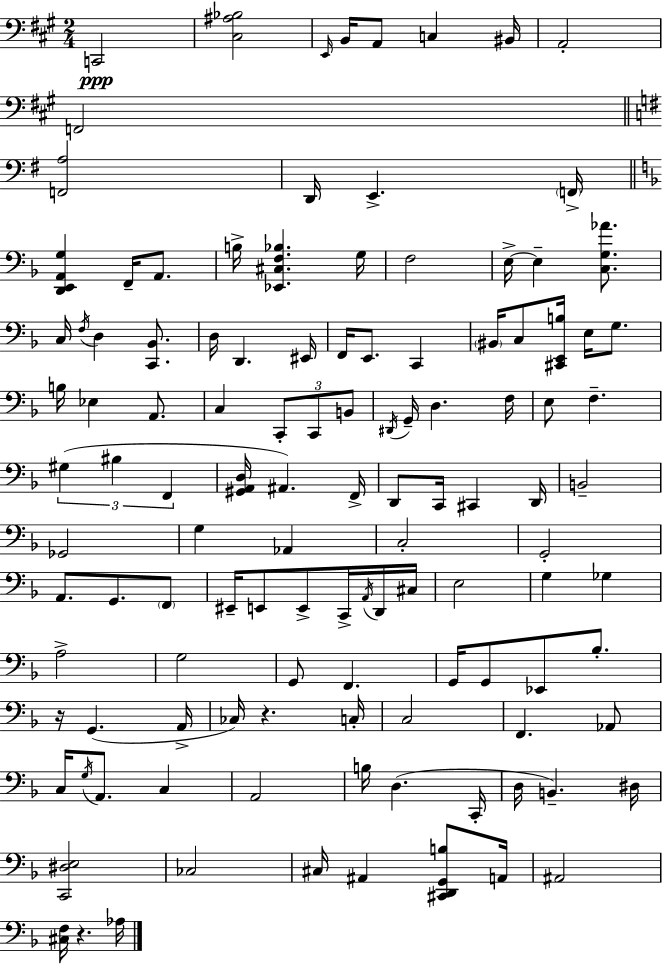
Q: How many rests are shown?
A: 3